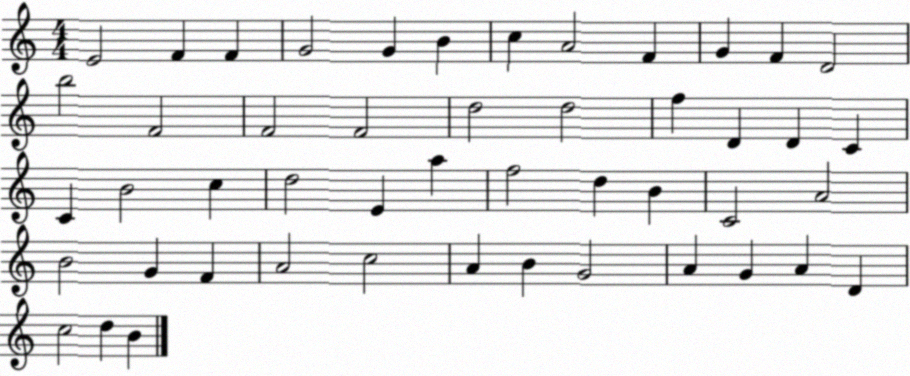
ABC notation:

X:1
T:
M:4/4
L:1/8
K:C
E4 F2 F2 | G4 G2 B2 | c2 A4 F2 | G2 F2 D4 |
b4 F4 | F4 F4 | d4 d4 | f2 D2 D2 C2 |
C2 B4 c2 | d4 E2 a2 | f4 d2 B2 | C4 A4 |
B4 G2 F2 | A4 c4 | A2 B2 G4 | A2 G2 A2 D2 |
c4 d2 B2 |]